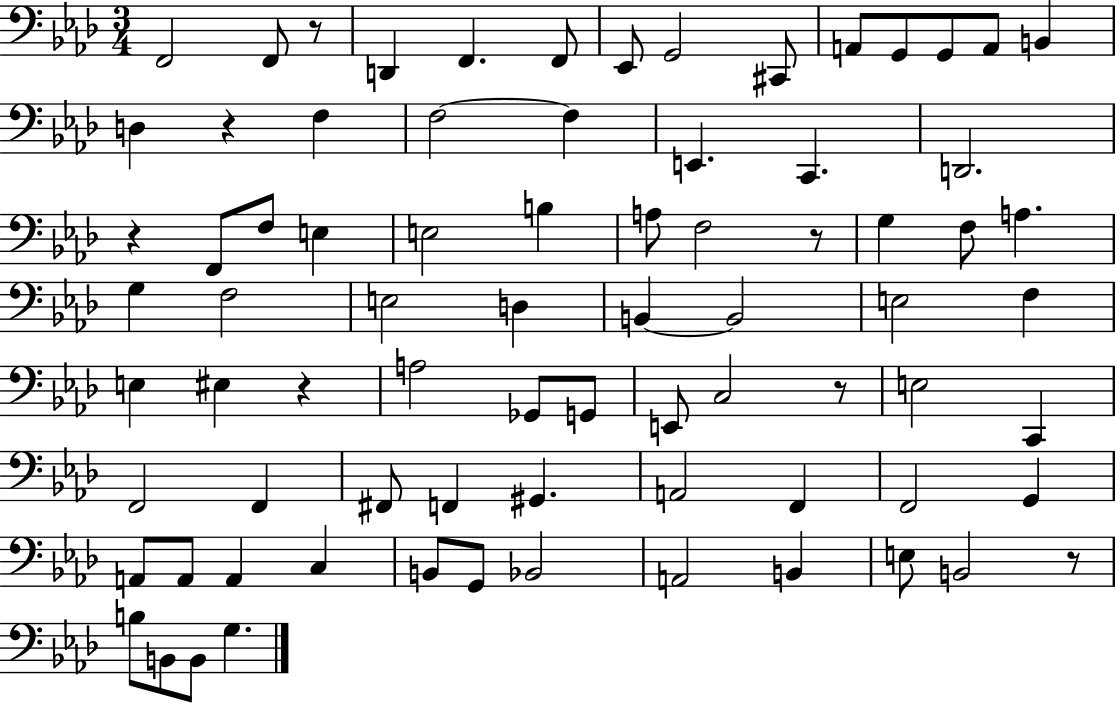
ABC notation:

X:1
T:
M:3/4
L:1/8
K:Ab clef=bass
F,,4 F,, z | =D,,2 F,,3 F,, | E,, G,,4 ^C,, | =A,, G,, G,, =A,, =B,,2 |
=D,2 z2 F,2 | F,4- F,2 | =E,,3 C,,3 | =D,,6 |
z2 F,, F, =E,2 | =E,4 =B,2 | =A, F,4 z | G,2 F, =A,3 |
G,2 F,4 | =E,4 =D,2 | =B,,2- =B,,4 | =E,4 F,2 |
=E,2 ^E,2 z2 | =A,4 _G,, =G,, | =E,, C,4 z | =E,4 C,,2 |
F,,4 F,,2 | ^F,, =F,,2 ^G,,3 | =A,,4 F,,2 | F,,4 G,,2 |
=A,, =A,, =A,,2 C,2 | =B,, G,, _B,,4 | =A,,4 =B,,2 | =E, =B,,4 z |
=B, =B,, =B,, G,3 |]